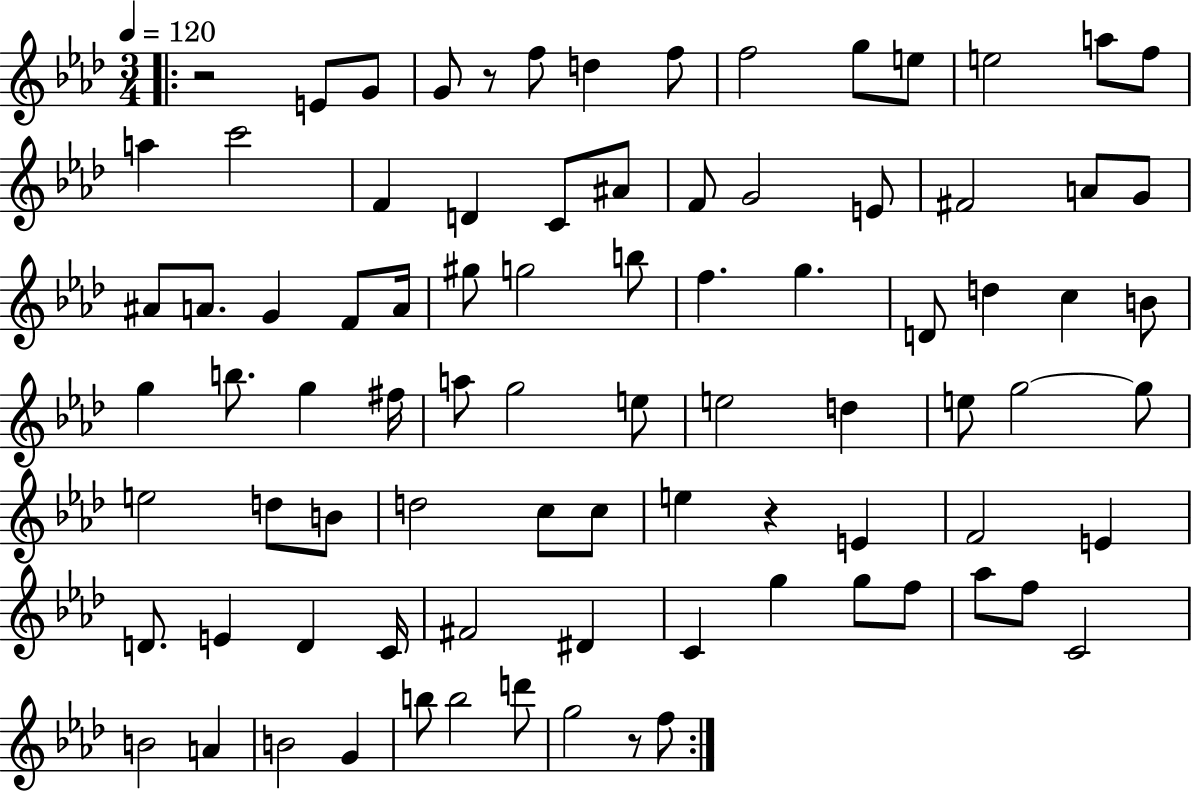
R/h E4/e G4/e G4/e R/e F5/e D5/q F5/e F5/h G5/e E5/e E5/h A5/e F5/e A5/q C6/h F4/q D4/q C4/e A#4/e F4/e G4/h E4/e F#4/h A4/e G4/e A#4/e A4/e. G4/q F4/e A4/s G#5/e G5/h B5/e F5/q. G5/q. D4/e D5/q C5/q B4/e G5/q B5/e. G5/q F#5/s A5/e G5/h E5/e E5/h D5/q E5/e G5/h G5/e E5/h D5/e B4/e D5/h C5/e C5/e E5/q R/q E4/q F4/h E4/q D4/e. E4/q D4/q C4/s F#4/h D#4/q C4/q G5/q G5/e F5/e Ab5/e F5/e C4/h B4/h A4/q B4/h G4/q B5/e B5/h D6/e G5/h R/e F5/e